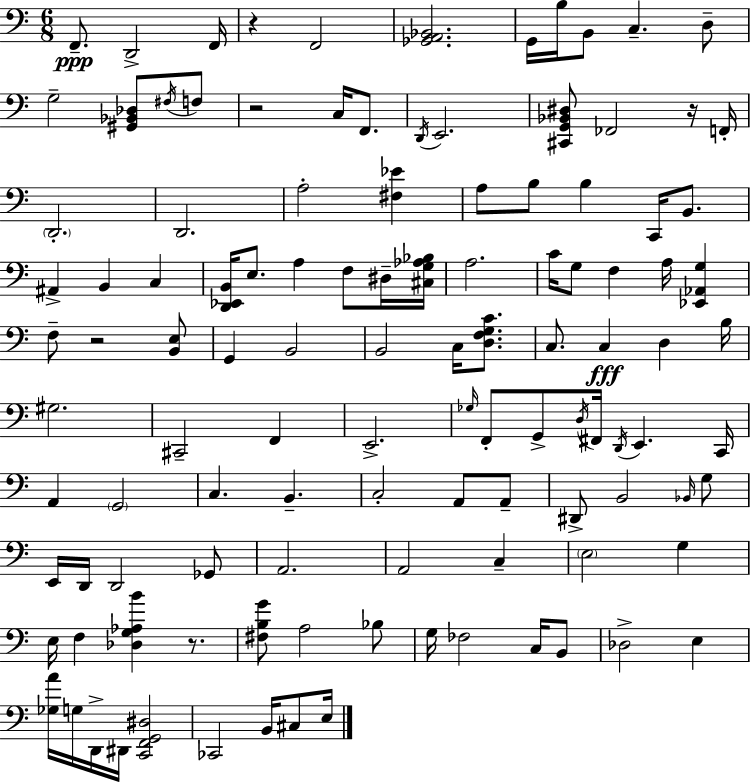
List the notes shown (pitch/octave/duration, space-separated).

F2/e. D2/h F2/s R/q F2/h [Gb2,A2,Bb2]/h. G2/s B3/s B2/e C3/q. D3/e G3/h [G#2,Bb2,Db3]/e {F#3/s} F3/e R/h C3/s F2/e. {D2/s} E2/h. [C#2,G2,Bb2,D#3]/e Fb2/h R/s F2/s D2/h. D2/h. A3/h [F#3,Eb4]/q A3/e B3/e B3/q C2/s B2/e. A#2/q B2/q C3/q [D2,Eb2,B2]/s E3/e. A3/q F3/e D#3/s [C#3,G3,Ab3,Bb3]/s A3/h. C4/s G3/e F3/q A3/s [Eb2,Ab2,G3]/q F3/e R/h [B2,E3]/e G2/q B2/h B2/h C3/s [D3,F3,G3,C4]/e. C3/e. C3/q D3/q B3/s G#3/h. C#2/h F2/q E2/h. {Gb3/s} F2/e G2/e {D3/s} F#2/s {D2/s} E2/q. C2/s A2/q G2/h C3/q. B2/q. C3/h A2/e A2/e D#2/e B2/h {Bb2/s} G3/e E2/s D2/s D2/h Gb2/e A2/h. A2/h C3/q E3/h G3/q E3/s F3/q [Db3,G3,Ab3,B4]/q R/e. [F#3,B3,G4]/e A3/h Bb3/e G3/s Fb3/h C3/s B2/e Db3/h E3/q [Gb3,A4]/s G3/s D2/s D#2/s [C2,F2,G2,D#3]/h Cb2/h B2/s C#3/e E3/s